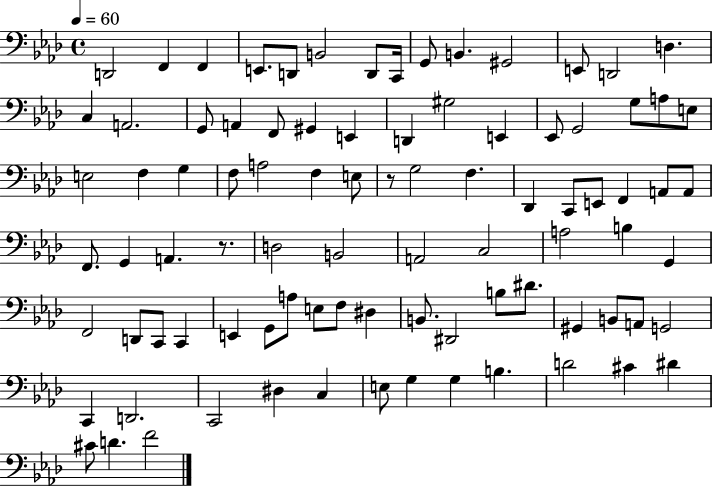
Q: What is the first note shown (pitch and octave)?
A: D2